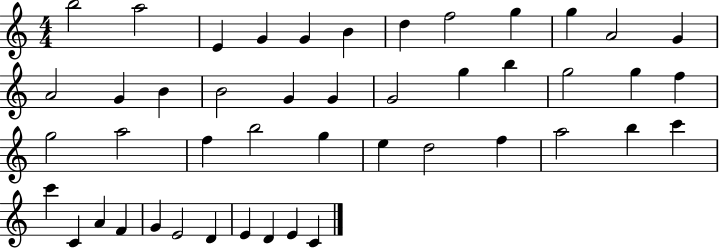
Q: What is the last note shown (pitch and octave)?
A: C4